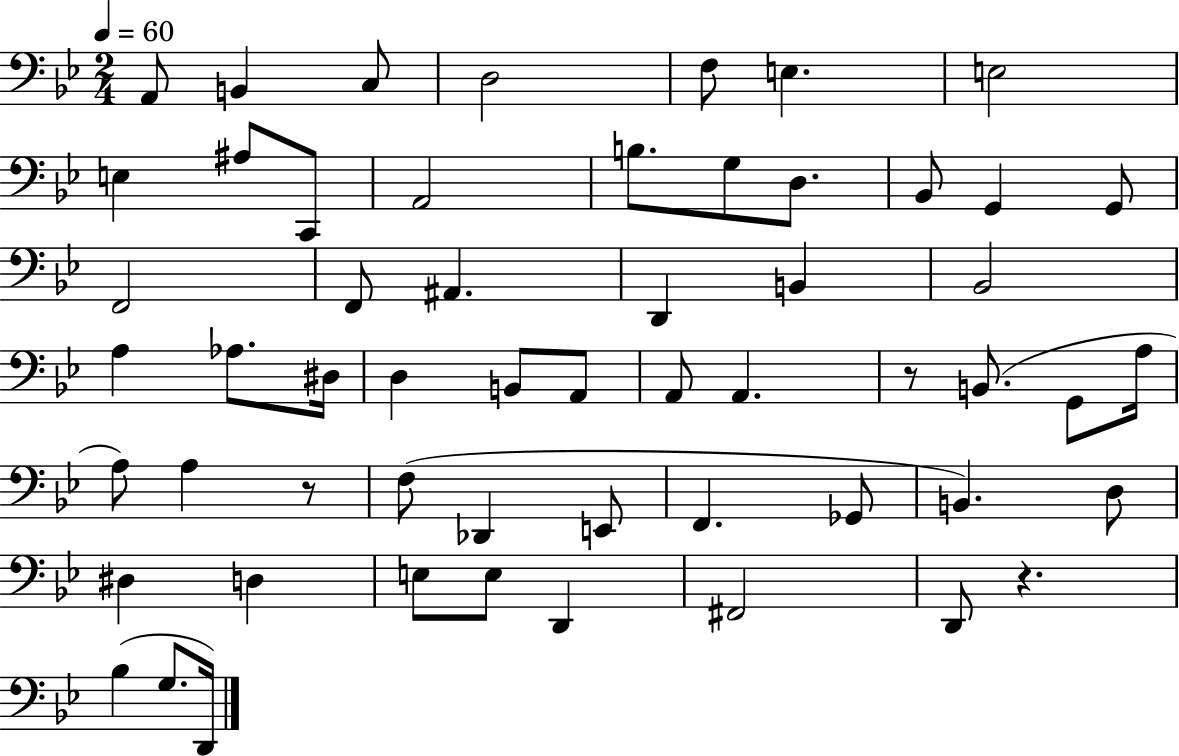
X:1
T:
M:2/4
L:1/8
Q:1/4=60
K:Bb clef=bass
A,, =B,,2 C, | D,4 | F, =E,3 | =E,4 |
=E,2 ^A, C,, | A,,4 | =B,3/2 G, D,3/2 | B,, G,,2 G,, |
F,,4 | F,, ^A,,3 | D,,2 =B,,2 | B,,4 |
A,2 _A,3/2 ^D,/2 | D,2 =B,, A,, | A,, A,,3 | z (=B,,3/2 G,, A,/2 |
A,) A,2 z | (F, _D,,2 =E,, | F,,3 _G,, | =B,,3) D, |
^D,2 =D,2 | =E, =E, D,,2 | ^F,,4 | D,, z3 |
(B,2 G,3/2 D,,/2) |]